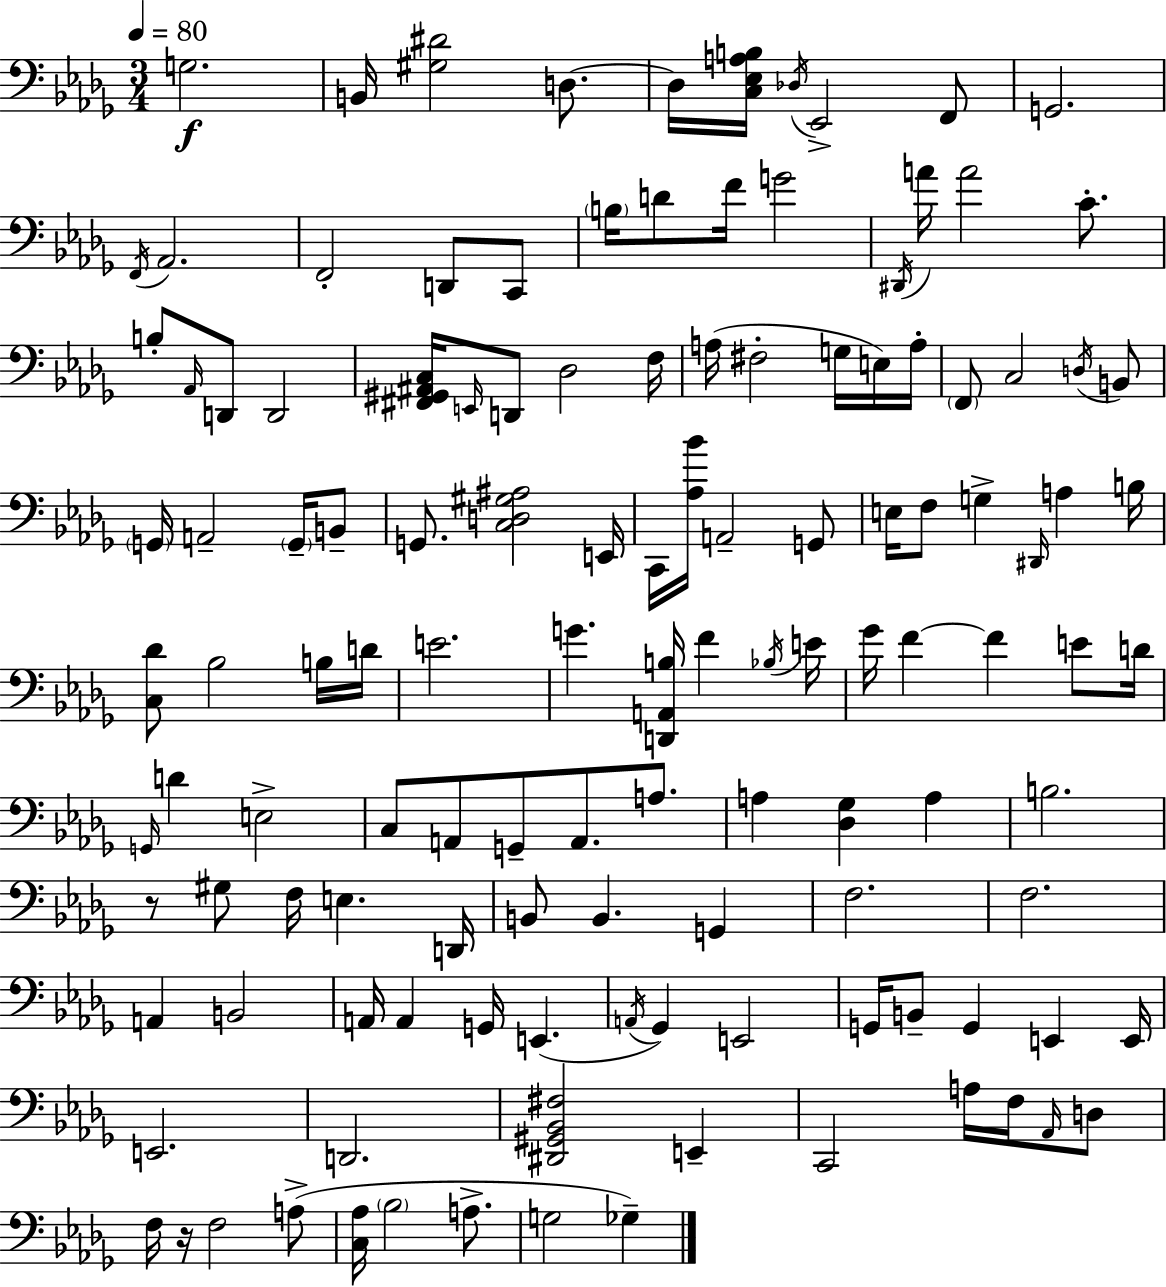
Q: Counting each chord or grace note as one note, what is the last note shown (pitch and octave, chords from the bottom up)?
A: Gb3